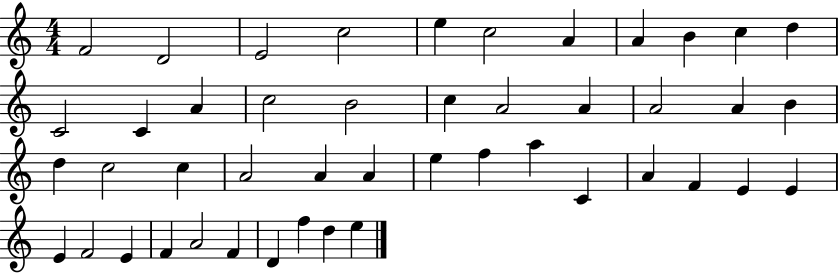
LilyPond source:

{
  \clef treble
  \numericTimeSignature
  \time 4/4
  \key c \major
  f'2 d'2 | e'2 c''2 | e''4 c''2 a'4 | a'4 b'4 c''4 d''4 | \break c'2 c'4 a'4 | c''2 b'2 | c''4 a'2 a'4 | a'2 a'4 b'4 | \break d''4 c''2 c''4 | a'2 a'4 a'4 | e''4 f''4 a''4 c'4 | a'4 f'4 e'4 e'4 | \break e'4 f'2 e'4 | f'4 a'2 f'4 | d'4 f''4 d''4 e''4 | \bar "|."
}